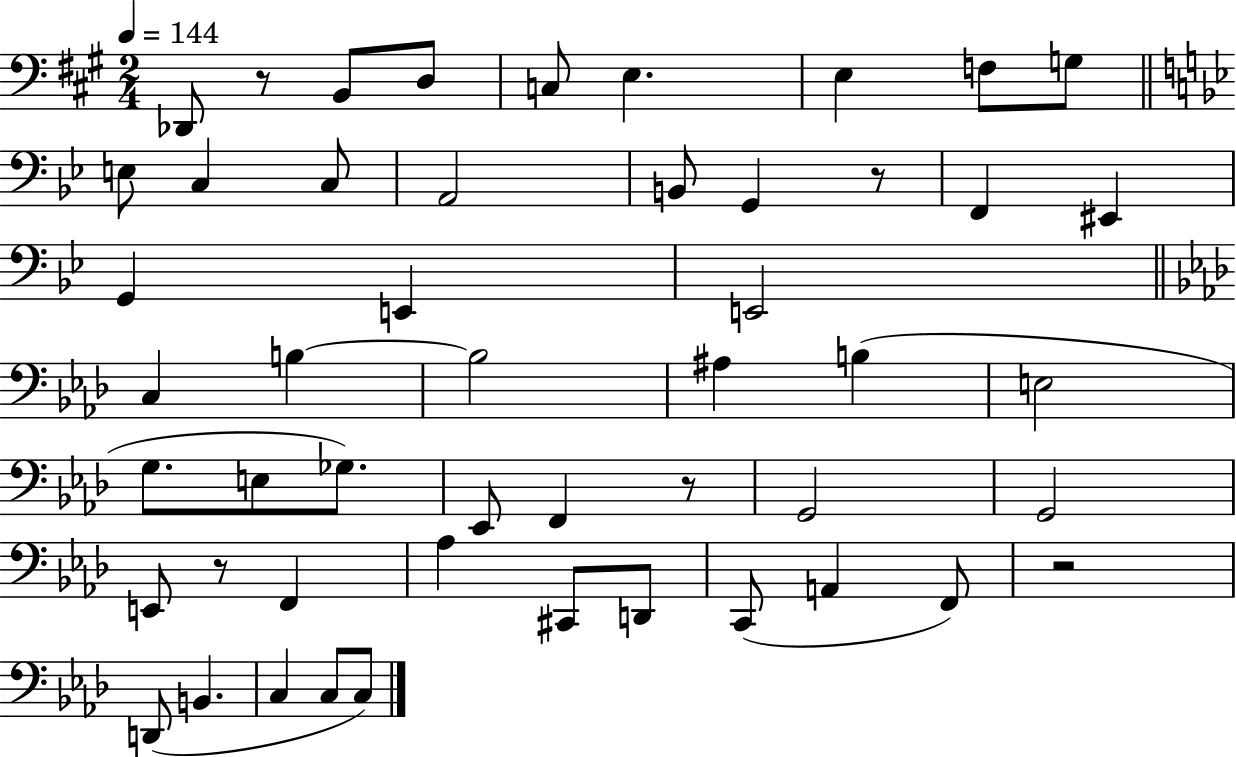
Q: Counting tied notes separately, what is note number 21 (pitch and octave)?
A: B3